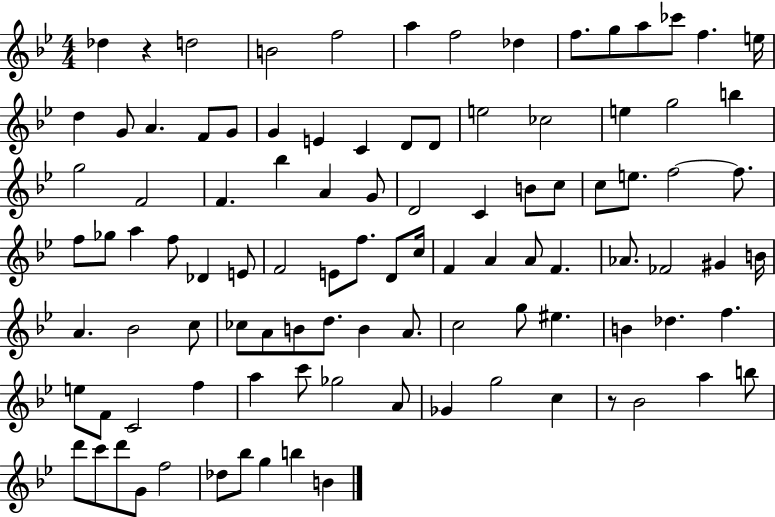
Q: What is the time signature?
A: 4/4